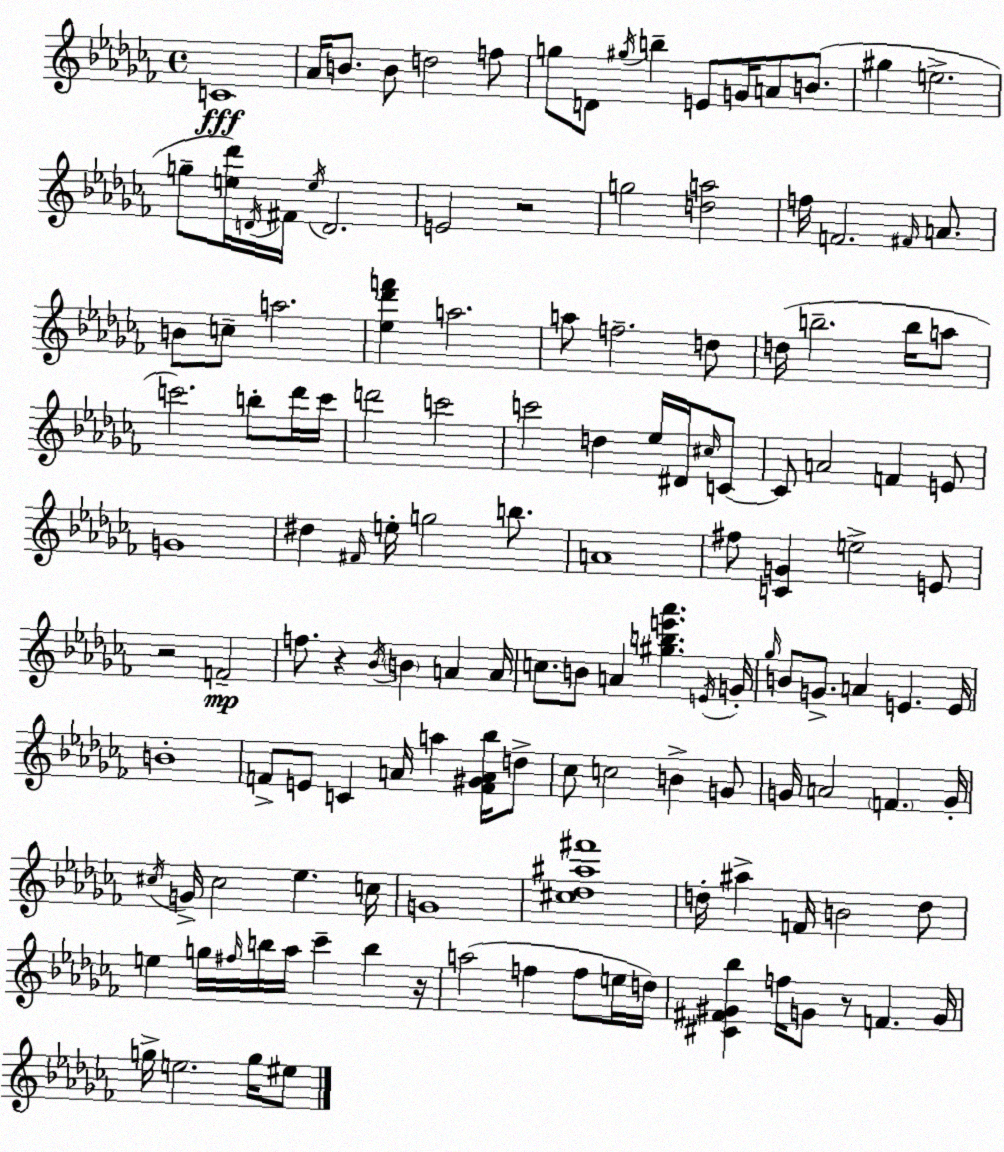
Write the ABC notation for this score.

X:1
T:
M:C
L:1/8
K:Abm
!fff!=C8 | A/2 =B3/2 =B =d4 =f | =g =D {/^g/2} !tenuto!=b2 =E =G/2 =A (=B3/2 | ^g2 !accent!=e6 |
!tenuto!=g [=ed']/2) {/=D/2} ^F/2 {/=e/2} =D6 | =E4 z4 | =g4 [=d=a]4 | =f/2 =F6 {^F/2} =A3/2 |
=B !tenuto!=c =a6 | [ed'=f']2 =a6 | =a !tenuto!=f6 =d | (=d/2 !tenuto!=b6 =b/2 =a |
=c'6) .=b d'/2 =c'/2 | =d'4 =c'4 | =c'4 =d2 e/2 ^D/2 {^c/2} =C- | =C =A4 =F2 =E |
=G8 | ^d2 {^F/2} .=e/2 =g4 =b3/2 | =A8 | ^f [=C=G]2 !accent!=e4 =E |
z4 !mp!!tenuto!=F4 | =f3/2 z2 {/B/2} =B2 =A2 =A/2 | =c3/2 =B =A2 [^g=b=e'_a']3 {/=E/2} .=G/2 | {g/2} =B !accent!=G3/2 =A2 =E3 =E/2 |
.=B8 | !accent!=F =E =C2 =A/2 =a2 [=F^G=Ab]/2 !accent!=d | c =c4 !accent!=B2 =G | =G/2 =A4 =F3 .=G/2 |
{/^c/2} !accent!=G/2 ^c4 e3 =c/2 | =G8 | [^cd^a^f']8 | .=d/2 !accent!^a2 =F/2 =B4 =d |
=e2 =g/2 {^f/2} =b/2 a/2 !tenuto!c'2 =b2 z/2 | (=a4 =f2 =f =e/2 =d/2) | [^C^F^Gb]2 =f/2 =G z =F3 =G/2 | !accent!=g/2 =e6 =g/2 ^e |]